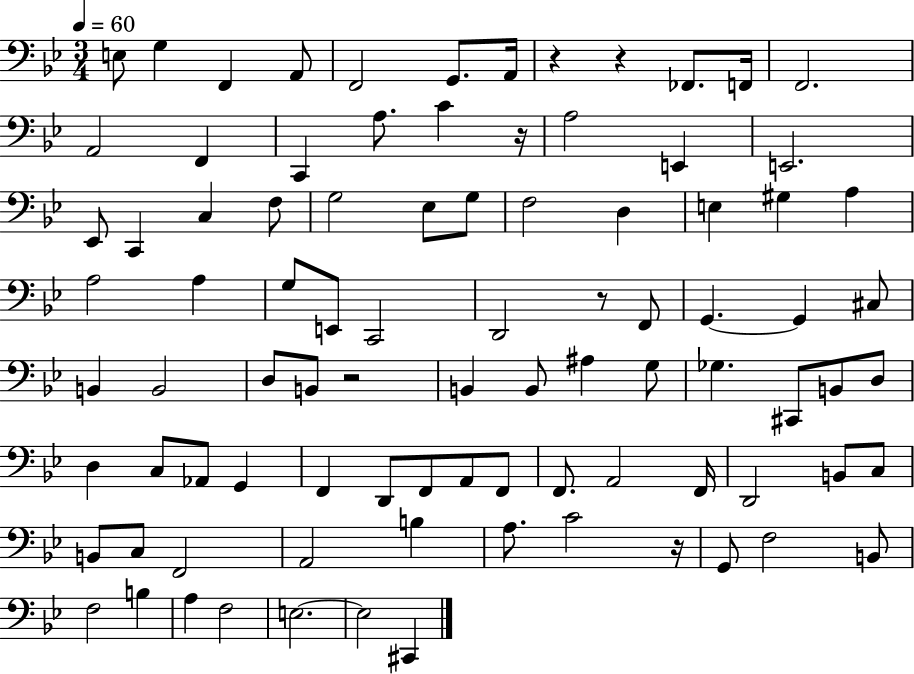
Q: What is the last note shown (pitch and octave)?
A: C#2